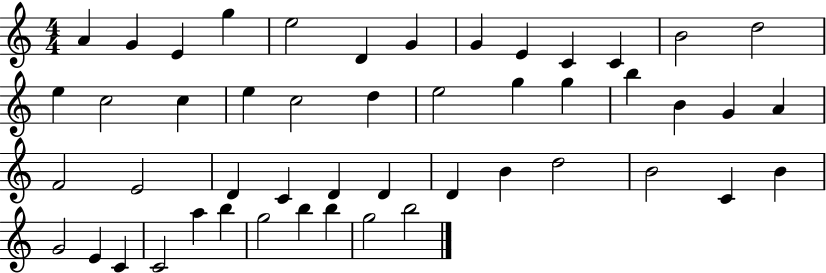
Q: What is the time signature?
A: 4/4